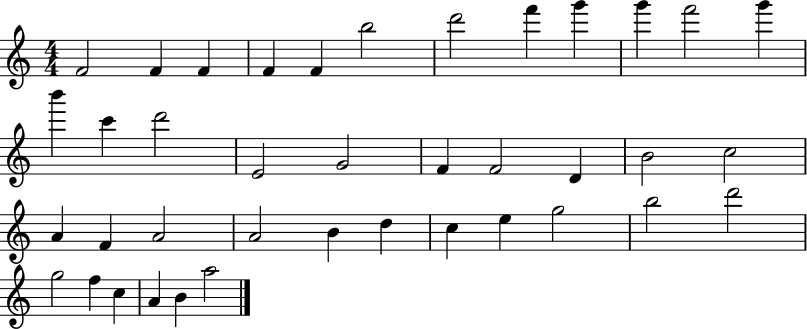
{
  \clef treble
  \numericTimeSignature
  \time 4/4
  \key c \major
  f'2 f'4 f'4 | f'4 f'4 b''2 | d'''2 f'''4 g'''4 | g'''4 f'''2 g'''4 | \break b'''4 c'''4 d'''2 | e'2 g'2 | f'4 f'2 d'4 | b'2 c''2 | \break a'4 f'4 a'2 | a'2 b'4 d''4 | c''4 e''4 g''2 | b''2 d'''2 | \break g''2 f''4 c''4 | a'4 b'4 a''2 | \bar "|."
}